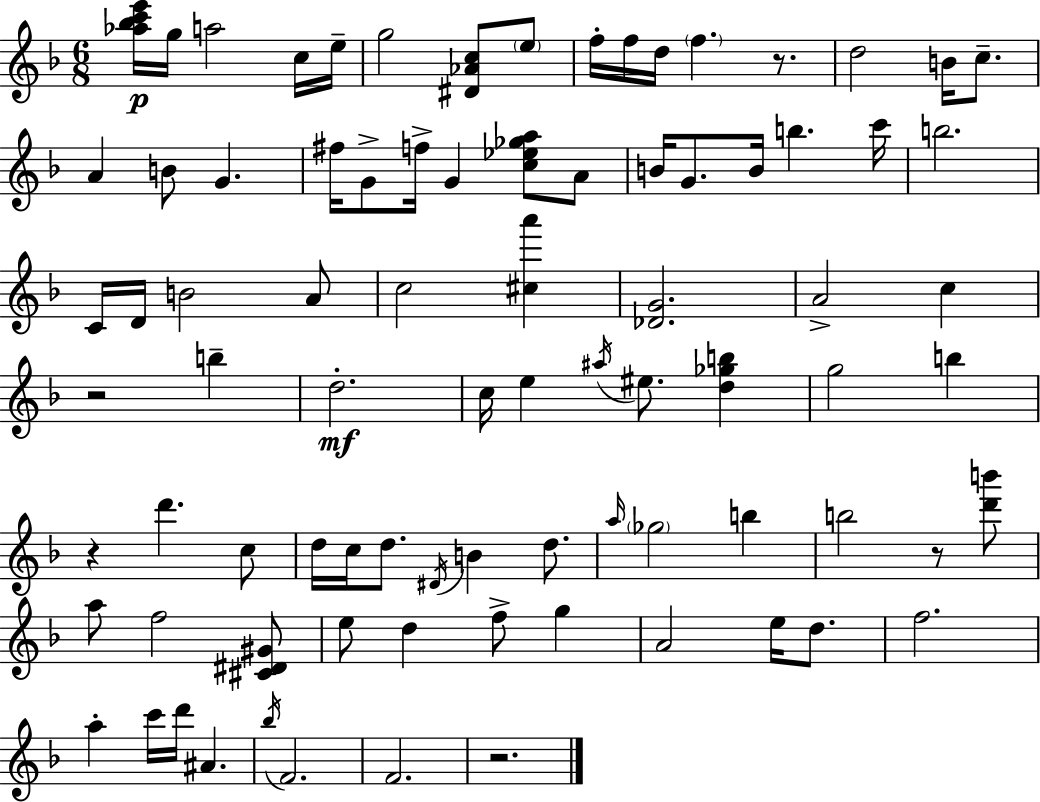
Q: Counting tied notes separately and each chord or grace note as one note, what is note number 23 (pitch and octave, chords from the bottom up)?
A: [C5,Eb5,Gb5,A5]